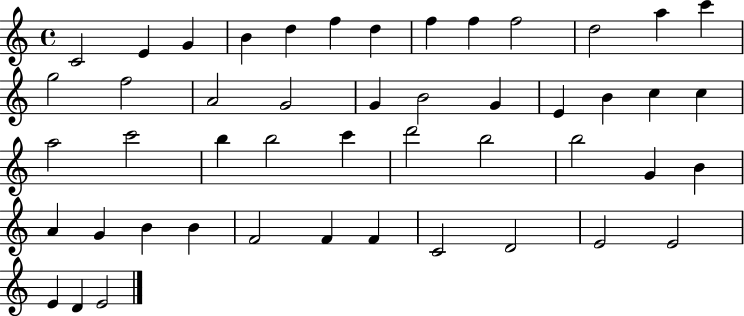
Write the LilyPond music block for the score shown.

{
  \clef treble
  \time 4/4
  \defaultTimeSignature
  \key c \major
  c'2 e'4 g'4 | b'4 d''4 f''4 d''4 | f''4 f''4 f''2 | d''2 a''4 c'''4 | \break g''2 f''2 | a'2 g'2 | g'4 b'2 g'4 | e'4 b'4 c''4 c''4 | \break a''2 c'''2 | b''4 b''2 c'''4 | d'''2 b''2 | b''2 g'4 b'4 | \break a'4 g'4 b'4 b'4 | f'2 f'4 f'4 | c'2 d'2 | e'2 e'2 | \break e'4 d'4 e'2 | \bar "|."
}